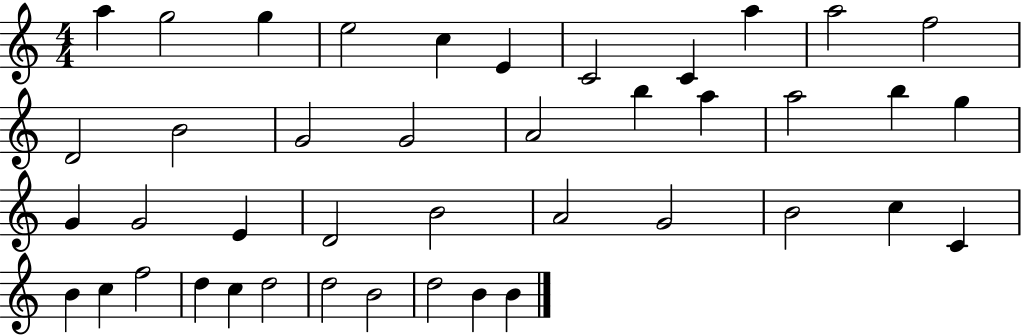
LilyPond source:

{
  \clef treble
  \numericTimeSignature
  \time 4/4
  \key c \major
  a''4 g''2 g''4 | e''2 c''4 e'4 | c'2 c'4 a''4 | a''2 f''2 | \break d'2 b'2 | g'2 g'2 | a'2 b''4 a''4 | a''2 b''4 g''4 | \break g'4 g'2 e'4 | d'2 b'2 | a'2 g'2 | b'2 c''4 c'4 | \break b'4 c''4 f''2 | d''4 c''4 d''2 | d''2 b'2 | d''2 b'4 b'4 | \break \bar "|."
}